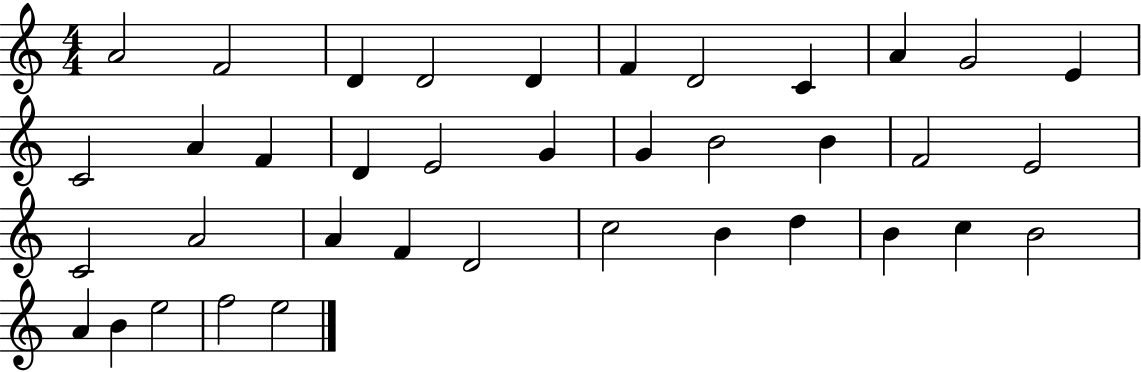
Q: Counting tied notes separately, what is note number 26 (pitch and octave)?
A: F4